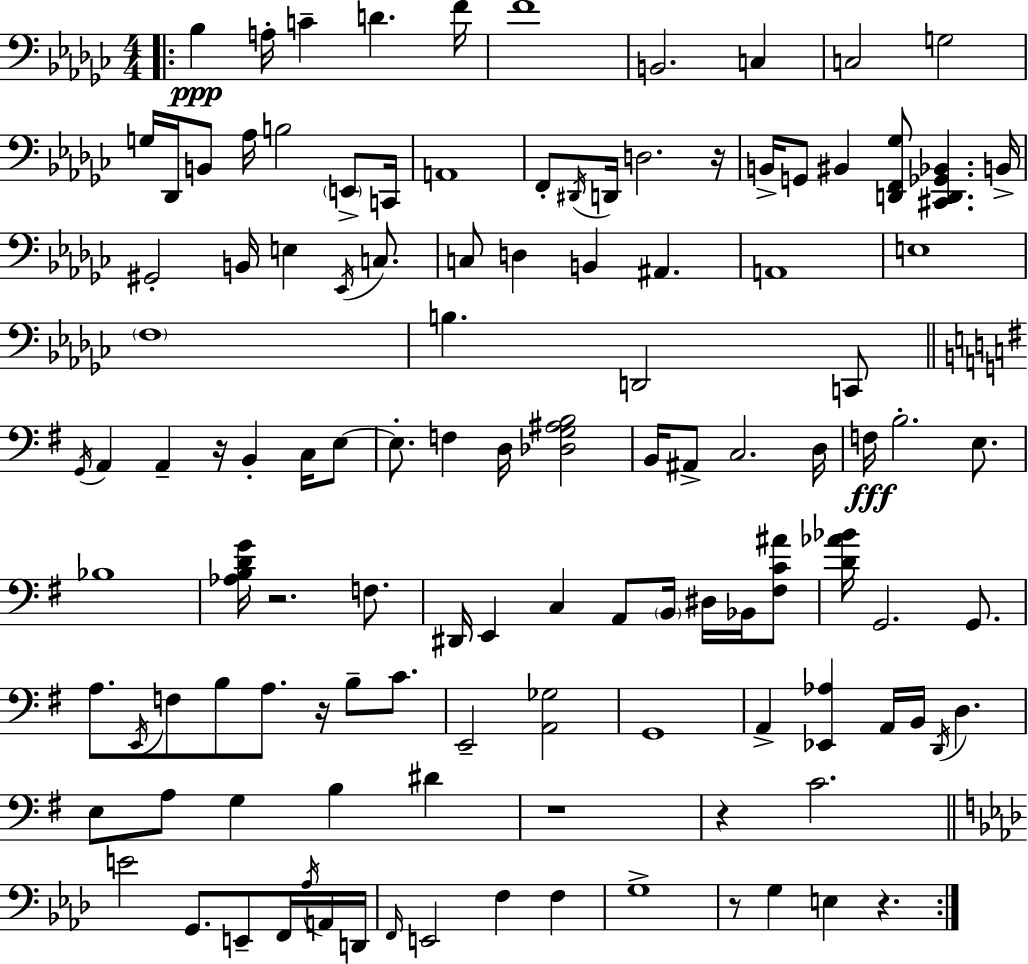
{
  \clef bass
  \numericTimeSignature
  \time 4/4
  \key ees \minor
  \repeat volta 2 { \bar ".|:" bes4\ppp a16-. c'4-- d'4. f'16 | f'1 | b,2. c4 | c2 g2 | \break g16 des,16 b,8 aes16 b2 \parenthesize e,8-> c,16 | a,1 | f,8-. \acciaccatura { dis,16 } d,16 d2. r16 | b,16-> g,8 bis,4 <d, f, ges>8 <cis, d, ges, bes,>4. b,16-> | \break gis,2-. b,16 e4 \acciaccatura { ees,16 } c8. | c8 d4 b,4 ais,4. | a,1 | e1 | \break \parenthesize f1 | b4. d,2 c,8 | \bar "||" \break \key g \major \acciaccatura { g,16 } a,4 a,4-- r16 b,4-. c16 e8~ | e8.-. f4 d16 <des g ais b>2 | b,16 ais,8-> c2. d16 | f16\fff b2.-. e8. | \break bes1 | <aes b d' g'>16 r2. f8. | dis,16 e,4 c4 a,8 \parenthesize b,16 dis16 bes,16 <fis c' ais'>8 | <d' aes' bes'>16 g,2. g,8. | \break a8. \acciaccatura { e,16 } f8 b8 a8. r16 b8-- c'8. | e,2-- <a, ges>2 | g,1 | a,4-> <ees, aes>4 a,16 b,16 \acciaccatura { d,16 } d4. | \break e8 a8 g4 b4 dis'4 | r1 | r4 c'2. | \bar "||" \break \key aes \major e'2 g,8. e,8-- f,16 \acciaccatura { aes16 } a,16 d,16 | \grace { f,16 } e,2 f4 f4 | g1-> | r8 g4 e4 r4. | \break }
}